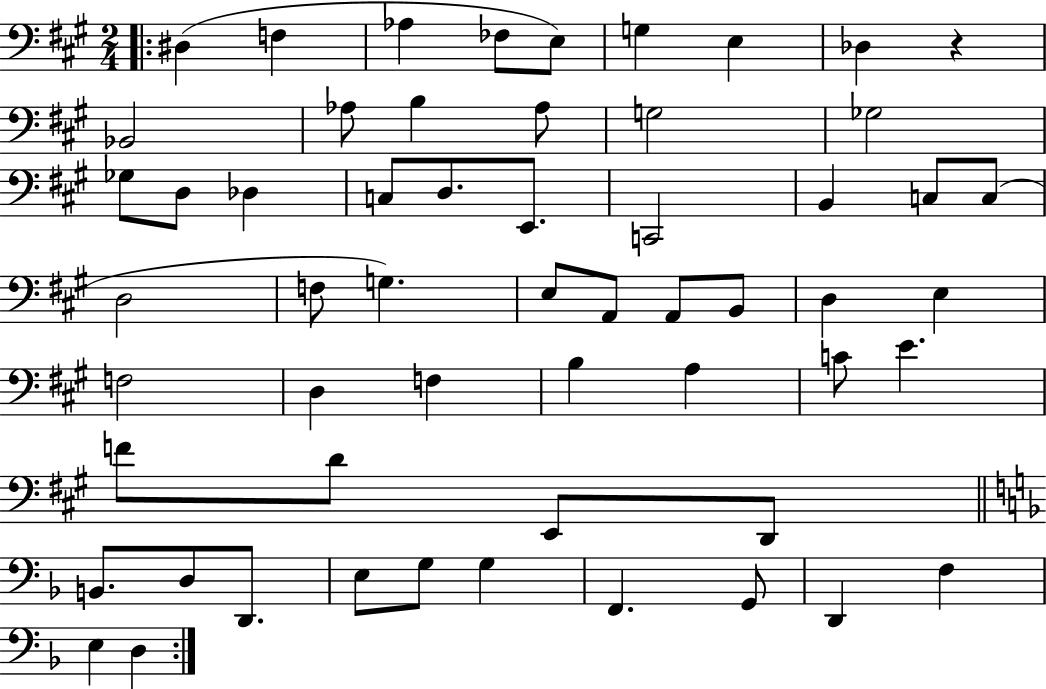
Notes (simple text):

D#3/q F3/q Ab3/q Fb3/e E3/e G3/q E3/q Db3/q R/q Bb2/h Ab3/e B3/q Ab3/e G3/h Gb3/h Gb3/e D3/e Db3/q C3/e D3/e. E2/e. C2/h B2/q C3/e C3/e D3/h F3/e G3/q. E3/e A2/e A2/e B2/e D3/q E3/q F3/h D3/q F3/q B3/q A3/q C4/e E4/q. F4/e D4/e E2/e D2/e B2/e. D3/e D2/e. E3/e G3/e G3/q F2/q. G2/e D2/q F3/q E3/q D3/q